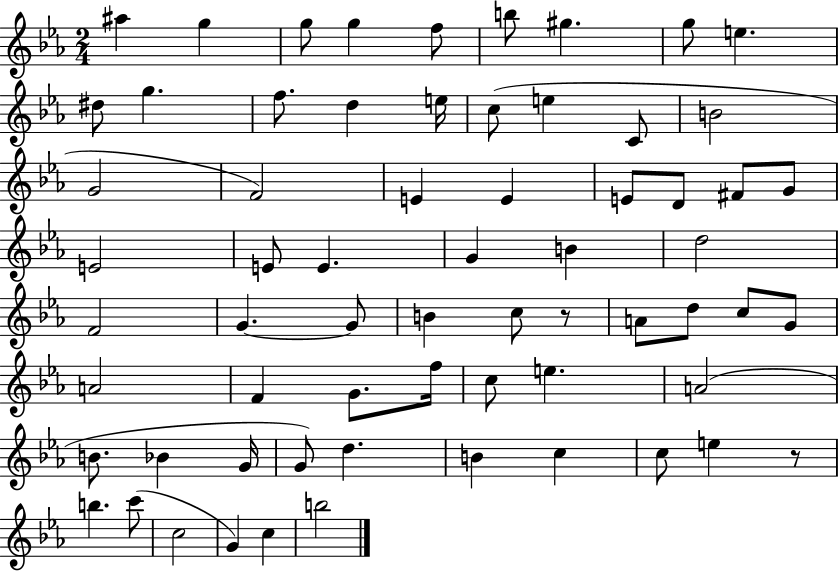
{
  \clef treble
  \numericTimeSignature
  \time 2/4
  \key ees \major
  ais''4 g''4 | g''8 g''4 f''8 | b''8 gis''4. | g''8 e''4. | \break dis''8 g''4. | f''8. d''4 e''16 | c''8( e''4 c'8 | b'2 | \break g'2 | f'2) | e'4 e'4 | e'8 d'8 fis'8 g'8 | \break e'2 | e'8 e'4. | g'4 b'4 | d''2 | \break f'2 | g'4.~ g'8 | b'4 c''8 r8 | a'8 d''8 c''8 g'8 | \break a'2 | f'4 g'8. f''16 | c''8 e''4. | a'2( | \break b'8. bes'4 g'16 | g'8) d''4. | b'4 c''4 | c''8 e''4 r8 | \break b''4. c'''8( | c''2 | g'4) c''4 | b''2 | \break \bar "|."
}